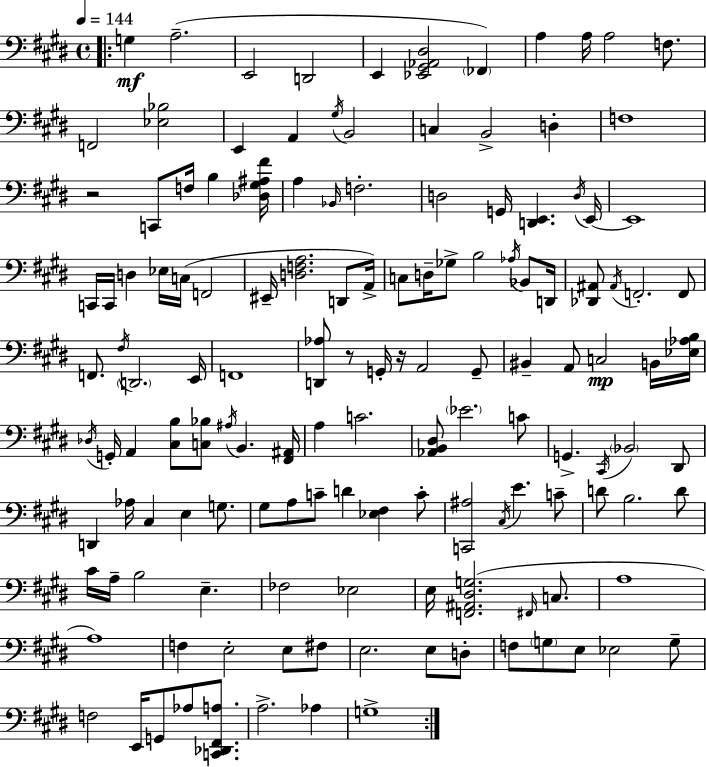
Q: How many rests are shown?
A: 3